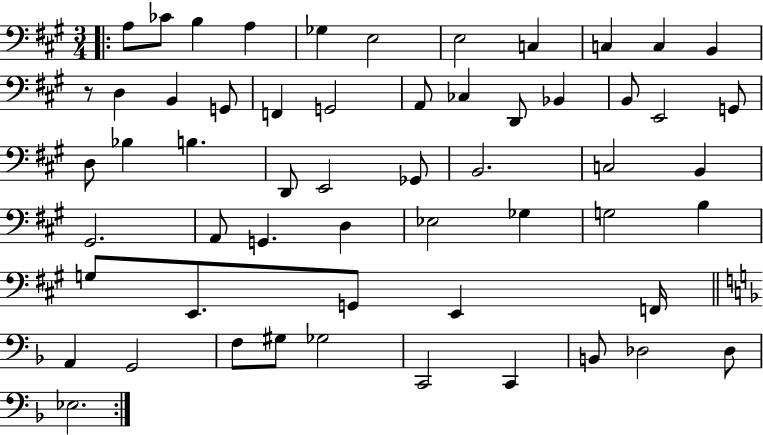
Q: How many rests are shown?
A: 1